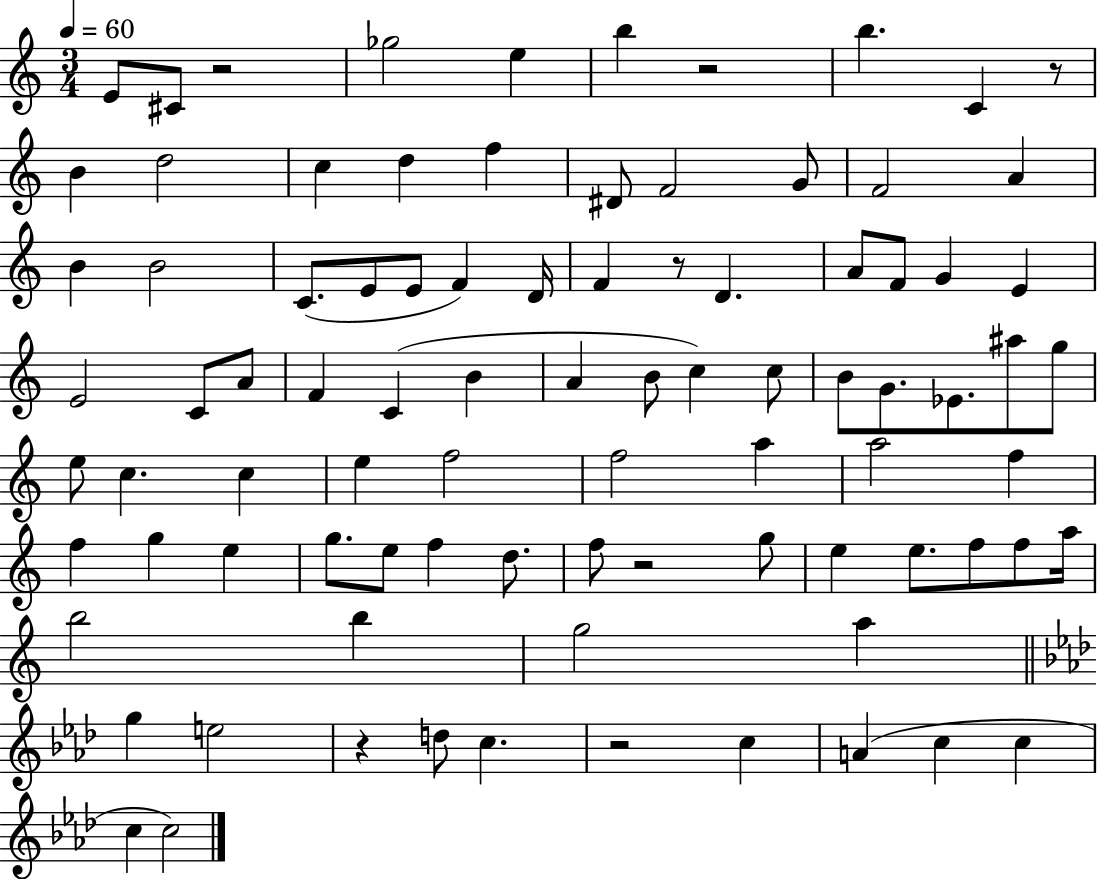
E4/e C#4/e R/h Gb5/h E5/q B5/q R/h B5/q. C4/q R/e B4/q D5/h C5/q D5/q F5/q D#4/e F4/h G4/e F4/h A4/q B4/q B4/h C4/e. E4/e E4/e F4/q D4/s F4/q R/e D4/q. A4/e F4/e G4/q E4/q E4/h C4/e A4/e F4/q C4/q B4/q A4/q B4/e C5/q C5/e B4/e G4/e. Eb4/e. A#5/e G5/e E5/e C5/q. C5/q E5/q F5/h F5/h A5/q A5/h F5/q F5/q G5/q E5/q G5/e. E5/e F5/q D5/e. F5/e R/h G5/e E5/q E5/e. F5/e F5/e A5/s B5/h B5/q G5/h A5/q G5/q E5/h R/q D5/e C5/q. R/h C5/q A4/q C5/q C5/q C5/q C5/h